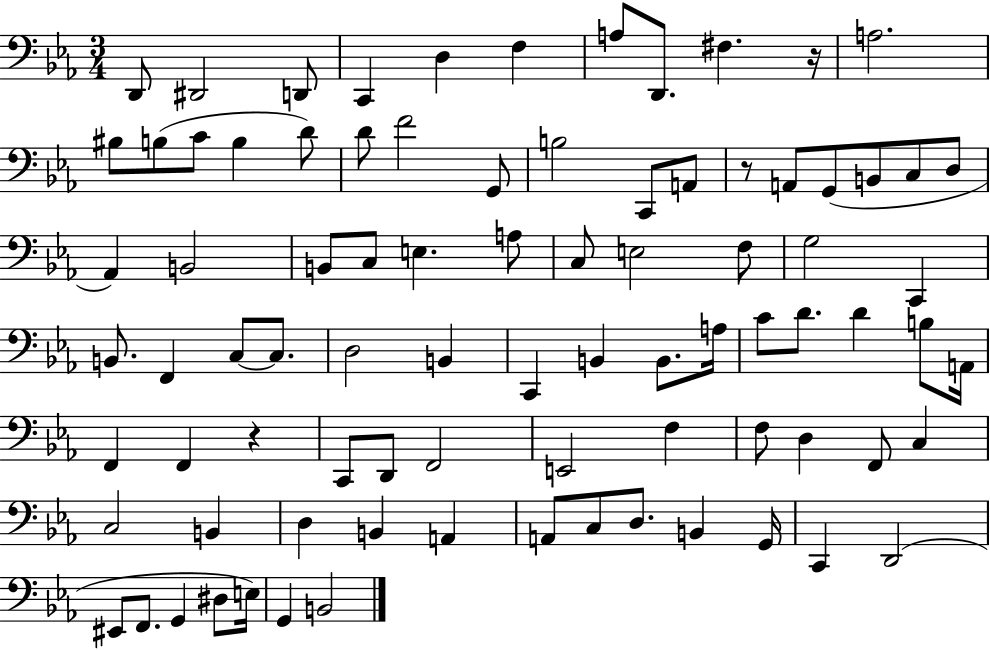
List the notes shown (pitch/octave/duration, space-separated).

D2/e D#2/h D2/e C2/q D3/q F3/q A3/e D2/e. F#3/q. R/s A3/h. B#3/e B3/e C4/e B3/q D4/e D4/e F4/h G2/e B3/h C2/e A2/e R/e A2/e G2/e B2/e C3/e D3/e Ab2/q B2/h B2/e C3/e E3/q. A3/e C3/e E3/h F3/e G3/h C2/q B2/e. F2/q C3/e C3/e. D3/h B2/q C2/q B2/q B2/e. A3/s C4/e D4/e. D4/q B3/e A2/s F2/q F2/q R/q C2/e D2/e F2/h E2/h F3/q F3/e D3/q F2/e C3/q C3/h B2/q D3/q B2/q A2/q A2/e C3/e D3/e. B2/q G2/s C2/q D2/h E#2/e F2/e. G2/q D#3/e E3/s G2/q B2/h